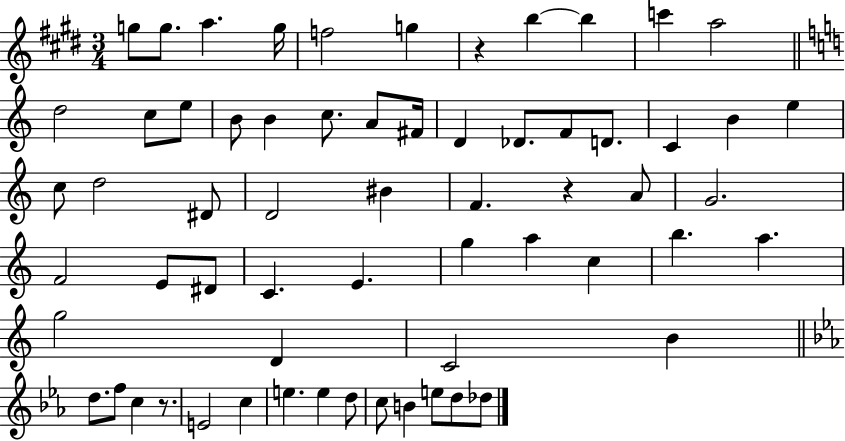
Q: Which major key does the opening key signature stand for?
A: E major